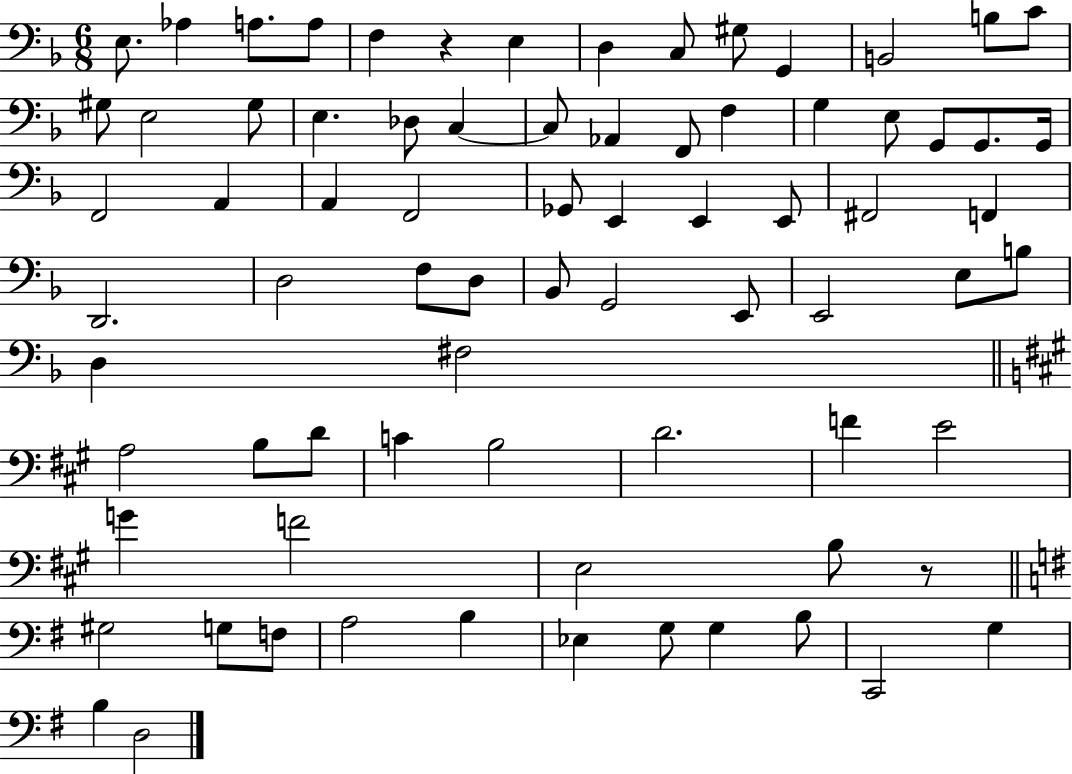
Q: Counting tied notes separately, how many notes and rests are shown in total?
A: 77